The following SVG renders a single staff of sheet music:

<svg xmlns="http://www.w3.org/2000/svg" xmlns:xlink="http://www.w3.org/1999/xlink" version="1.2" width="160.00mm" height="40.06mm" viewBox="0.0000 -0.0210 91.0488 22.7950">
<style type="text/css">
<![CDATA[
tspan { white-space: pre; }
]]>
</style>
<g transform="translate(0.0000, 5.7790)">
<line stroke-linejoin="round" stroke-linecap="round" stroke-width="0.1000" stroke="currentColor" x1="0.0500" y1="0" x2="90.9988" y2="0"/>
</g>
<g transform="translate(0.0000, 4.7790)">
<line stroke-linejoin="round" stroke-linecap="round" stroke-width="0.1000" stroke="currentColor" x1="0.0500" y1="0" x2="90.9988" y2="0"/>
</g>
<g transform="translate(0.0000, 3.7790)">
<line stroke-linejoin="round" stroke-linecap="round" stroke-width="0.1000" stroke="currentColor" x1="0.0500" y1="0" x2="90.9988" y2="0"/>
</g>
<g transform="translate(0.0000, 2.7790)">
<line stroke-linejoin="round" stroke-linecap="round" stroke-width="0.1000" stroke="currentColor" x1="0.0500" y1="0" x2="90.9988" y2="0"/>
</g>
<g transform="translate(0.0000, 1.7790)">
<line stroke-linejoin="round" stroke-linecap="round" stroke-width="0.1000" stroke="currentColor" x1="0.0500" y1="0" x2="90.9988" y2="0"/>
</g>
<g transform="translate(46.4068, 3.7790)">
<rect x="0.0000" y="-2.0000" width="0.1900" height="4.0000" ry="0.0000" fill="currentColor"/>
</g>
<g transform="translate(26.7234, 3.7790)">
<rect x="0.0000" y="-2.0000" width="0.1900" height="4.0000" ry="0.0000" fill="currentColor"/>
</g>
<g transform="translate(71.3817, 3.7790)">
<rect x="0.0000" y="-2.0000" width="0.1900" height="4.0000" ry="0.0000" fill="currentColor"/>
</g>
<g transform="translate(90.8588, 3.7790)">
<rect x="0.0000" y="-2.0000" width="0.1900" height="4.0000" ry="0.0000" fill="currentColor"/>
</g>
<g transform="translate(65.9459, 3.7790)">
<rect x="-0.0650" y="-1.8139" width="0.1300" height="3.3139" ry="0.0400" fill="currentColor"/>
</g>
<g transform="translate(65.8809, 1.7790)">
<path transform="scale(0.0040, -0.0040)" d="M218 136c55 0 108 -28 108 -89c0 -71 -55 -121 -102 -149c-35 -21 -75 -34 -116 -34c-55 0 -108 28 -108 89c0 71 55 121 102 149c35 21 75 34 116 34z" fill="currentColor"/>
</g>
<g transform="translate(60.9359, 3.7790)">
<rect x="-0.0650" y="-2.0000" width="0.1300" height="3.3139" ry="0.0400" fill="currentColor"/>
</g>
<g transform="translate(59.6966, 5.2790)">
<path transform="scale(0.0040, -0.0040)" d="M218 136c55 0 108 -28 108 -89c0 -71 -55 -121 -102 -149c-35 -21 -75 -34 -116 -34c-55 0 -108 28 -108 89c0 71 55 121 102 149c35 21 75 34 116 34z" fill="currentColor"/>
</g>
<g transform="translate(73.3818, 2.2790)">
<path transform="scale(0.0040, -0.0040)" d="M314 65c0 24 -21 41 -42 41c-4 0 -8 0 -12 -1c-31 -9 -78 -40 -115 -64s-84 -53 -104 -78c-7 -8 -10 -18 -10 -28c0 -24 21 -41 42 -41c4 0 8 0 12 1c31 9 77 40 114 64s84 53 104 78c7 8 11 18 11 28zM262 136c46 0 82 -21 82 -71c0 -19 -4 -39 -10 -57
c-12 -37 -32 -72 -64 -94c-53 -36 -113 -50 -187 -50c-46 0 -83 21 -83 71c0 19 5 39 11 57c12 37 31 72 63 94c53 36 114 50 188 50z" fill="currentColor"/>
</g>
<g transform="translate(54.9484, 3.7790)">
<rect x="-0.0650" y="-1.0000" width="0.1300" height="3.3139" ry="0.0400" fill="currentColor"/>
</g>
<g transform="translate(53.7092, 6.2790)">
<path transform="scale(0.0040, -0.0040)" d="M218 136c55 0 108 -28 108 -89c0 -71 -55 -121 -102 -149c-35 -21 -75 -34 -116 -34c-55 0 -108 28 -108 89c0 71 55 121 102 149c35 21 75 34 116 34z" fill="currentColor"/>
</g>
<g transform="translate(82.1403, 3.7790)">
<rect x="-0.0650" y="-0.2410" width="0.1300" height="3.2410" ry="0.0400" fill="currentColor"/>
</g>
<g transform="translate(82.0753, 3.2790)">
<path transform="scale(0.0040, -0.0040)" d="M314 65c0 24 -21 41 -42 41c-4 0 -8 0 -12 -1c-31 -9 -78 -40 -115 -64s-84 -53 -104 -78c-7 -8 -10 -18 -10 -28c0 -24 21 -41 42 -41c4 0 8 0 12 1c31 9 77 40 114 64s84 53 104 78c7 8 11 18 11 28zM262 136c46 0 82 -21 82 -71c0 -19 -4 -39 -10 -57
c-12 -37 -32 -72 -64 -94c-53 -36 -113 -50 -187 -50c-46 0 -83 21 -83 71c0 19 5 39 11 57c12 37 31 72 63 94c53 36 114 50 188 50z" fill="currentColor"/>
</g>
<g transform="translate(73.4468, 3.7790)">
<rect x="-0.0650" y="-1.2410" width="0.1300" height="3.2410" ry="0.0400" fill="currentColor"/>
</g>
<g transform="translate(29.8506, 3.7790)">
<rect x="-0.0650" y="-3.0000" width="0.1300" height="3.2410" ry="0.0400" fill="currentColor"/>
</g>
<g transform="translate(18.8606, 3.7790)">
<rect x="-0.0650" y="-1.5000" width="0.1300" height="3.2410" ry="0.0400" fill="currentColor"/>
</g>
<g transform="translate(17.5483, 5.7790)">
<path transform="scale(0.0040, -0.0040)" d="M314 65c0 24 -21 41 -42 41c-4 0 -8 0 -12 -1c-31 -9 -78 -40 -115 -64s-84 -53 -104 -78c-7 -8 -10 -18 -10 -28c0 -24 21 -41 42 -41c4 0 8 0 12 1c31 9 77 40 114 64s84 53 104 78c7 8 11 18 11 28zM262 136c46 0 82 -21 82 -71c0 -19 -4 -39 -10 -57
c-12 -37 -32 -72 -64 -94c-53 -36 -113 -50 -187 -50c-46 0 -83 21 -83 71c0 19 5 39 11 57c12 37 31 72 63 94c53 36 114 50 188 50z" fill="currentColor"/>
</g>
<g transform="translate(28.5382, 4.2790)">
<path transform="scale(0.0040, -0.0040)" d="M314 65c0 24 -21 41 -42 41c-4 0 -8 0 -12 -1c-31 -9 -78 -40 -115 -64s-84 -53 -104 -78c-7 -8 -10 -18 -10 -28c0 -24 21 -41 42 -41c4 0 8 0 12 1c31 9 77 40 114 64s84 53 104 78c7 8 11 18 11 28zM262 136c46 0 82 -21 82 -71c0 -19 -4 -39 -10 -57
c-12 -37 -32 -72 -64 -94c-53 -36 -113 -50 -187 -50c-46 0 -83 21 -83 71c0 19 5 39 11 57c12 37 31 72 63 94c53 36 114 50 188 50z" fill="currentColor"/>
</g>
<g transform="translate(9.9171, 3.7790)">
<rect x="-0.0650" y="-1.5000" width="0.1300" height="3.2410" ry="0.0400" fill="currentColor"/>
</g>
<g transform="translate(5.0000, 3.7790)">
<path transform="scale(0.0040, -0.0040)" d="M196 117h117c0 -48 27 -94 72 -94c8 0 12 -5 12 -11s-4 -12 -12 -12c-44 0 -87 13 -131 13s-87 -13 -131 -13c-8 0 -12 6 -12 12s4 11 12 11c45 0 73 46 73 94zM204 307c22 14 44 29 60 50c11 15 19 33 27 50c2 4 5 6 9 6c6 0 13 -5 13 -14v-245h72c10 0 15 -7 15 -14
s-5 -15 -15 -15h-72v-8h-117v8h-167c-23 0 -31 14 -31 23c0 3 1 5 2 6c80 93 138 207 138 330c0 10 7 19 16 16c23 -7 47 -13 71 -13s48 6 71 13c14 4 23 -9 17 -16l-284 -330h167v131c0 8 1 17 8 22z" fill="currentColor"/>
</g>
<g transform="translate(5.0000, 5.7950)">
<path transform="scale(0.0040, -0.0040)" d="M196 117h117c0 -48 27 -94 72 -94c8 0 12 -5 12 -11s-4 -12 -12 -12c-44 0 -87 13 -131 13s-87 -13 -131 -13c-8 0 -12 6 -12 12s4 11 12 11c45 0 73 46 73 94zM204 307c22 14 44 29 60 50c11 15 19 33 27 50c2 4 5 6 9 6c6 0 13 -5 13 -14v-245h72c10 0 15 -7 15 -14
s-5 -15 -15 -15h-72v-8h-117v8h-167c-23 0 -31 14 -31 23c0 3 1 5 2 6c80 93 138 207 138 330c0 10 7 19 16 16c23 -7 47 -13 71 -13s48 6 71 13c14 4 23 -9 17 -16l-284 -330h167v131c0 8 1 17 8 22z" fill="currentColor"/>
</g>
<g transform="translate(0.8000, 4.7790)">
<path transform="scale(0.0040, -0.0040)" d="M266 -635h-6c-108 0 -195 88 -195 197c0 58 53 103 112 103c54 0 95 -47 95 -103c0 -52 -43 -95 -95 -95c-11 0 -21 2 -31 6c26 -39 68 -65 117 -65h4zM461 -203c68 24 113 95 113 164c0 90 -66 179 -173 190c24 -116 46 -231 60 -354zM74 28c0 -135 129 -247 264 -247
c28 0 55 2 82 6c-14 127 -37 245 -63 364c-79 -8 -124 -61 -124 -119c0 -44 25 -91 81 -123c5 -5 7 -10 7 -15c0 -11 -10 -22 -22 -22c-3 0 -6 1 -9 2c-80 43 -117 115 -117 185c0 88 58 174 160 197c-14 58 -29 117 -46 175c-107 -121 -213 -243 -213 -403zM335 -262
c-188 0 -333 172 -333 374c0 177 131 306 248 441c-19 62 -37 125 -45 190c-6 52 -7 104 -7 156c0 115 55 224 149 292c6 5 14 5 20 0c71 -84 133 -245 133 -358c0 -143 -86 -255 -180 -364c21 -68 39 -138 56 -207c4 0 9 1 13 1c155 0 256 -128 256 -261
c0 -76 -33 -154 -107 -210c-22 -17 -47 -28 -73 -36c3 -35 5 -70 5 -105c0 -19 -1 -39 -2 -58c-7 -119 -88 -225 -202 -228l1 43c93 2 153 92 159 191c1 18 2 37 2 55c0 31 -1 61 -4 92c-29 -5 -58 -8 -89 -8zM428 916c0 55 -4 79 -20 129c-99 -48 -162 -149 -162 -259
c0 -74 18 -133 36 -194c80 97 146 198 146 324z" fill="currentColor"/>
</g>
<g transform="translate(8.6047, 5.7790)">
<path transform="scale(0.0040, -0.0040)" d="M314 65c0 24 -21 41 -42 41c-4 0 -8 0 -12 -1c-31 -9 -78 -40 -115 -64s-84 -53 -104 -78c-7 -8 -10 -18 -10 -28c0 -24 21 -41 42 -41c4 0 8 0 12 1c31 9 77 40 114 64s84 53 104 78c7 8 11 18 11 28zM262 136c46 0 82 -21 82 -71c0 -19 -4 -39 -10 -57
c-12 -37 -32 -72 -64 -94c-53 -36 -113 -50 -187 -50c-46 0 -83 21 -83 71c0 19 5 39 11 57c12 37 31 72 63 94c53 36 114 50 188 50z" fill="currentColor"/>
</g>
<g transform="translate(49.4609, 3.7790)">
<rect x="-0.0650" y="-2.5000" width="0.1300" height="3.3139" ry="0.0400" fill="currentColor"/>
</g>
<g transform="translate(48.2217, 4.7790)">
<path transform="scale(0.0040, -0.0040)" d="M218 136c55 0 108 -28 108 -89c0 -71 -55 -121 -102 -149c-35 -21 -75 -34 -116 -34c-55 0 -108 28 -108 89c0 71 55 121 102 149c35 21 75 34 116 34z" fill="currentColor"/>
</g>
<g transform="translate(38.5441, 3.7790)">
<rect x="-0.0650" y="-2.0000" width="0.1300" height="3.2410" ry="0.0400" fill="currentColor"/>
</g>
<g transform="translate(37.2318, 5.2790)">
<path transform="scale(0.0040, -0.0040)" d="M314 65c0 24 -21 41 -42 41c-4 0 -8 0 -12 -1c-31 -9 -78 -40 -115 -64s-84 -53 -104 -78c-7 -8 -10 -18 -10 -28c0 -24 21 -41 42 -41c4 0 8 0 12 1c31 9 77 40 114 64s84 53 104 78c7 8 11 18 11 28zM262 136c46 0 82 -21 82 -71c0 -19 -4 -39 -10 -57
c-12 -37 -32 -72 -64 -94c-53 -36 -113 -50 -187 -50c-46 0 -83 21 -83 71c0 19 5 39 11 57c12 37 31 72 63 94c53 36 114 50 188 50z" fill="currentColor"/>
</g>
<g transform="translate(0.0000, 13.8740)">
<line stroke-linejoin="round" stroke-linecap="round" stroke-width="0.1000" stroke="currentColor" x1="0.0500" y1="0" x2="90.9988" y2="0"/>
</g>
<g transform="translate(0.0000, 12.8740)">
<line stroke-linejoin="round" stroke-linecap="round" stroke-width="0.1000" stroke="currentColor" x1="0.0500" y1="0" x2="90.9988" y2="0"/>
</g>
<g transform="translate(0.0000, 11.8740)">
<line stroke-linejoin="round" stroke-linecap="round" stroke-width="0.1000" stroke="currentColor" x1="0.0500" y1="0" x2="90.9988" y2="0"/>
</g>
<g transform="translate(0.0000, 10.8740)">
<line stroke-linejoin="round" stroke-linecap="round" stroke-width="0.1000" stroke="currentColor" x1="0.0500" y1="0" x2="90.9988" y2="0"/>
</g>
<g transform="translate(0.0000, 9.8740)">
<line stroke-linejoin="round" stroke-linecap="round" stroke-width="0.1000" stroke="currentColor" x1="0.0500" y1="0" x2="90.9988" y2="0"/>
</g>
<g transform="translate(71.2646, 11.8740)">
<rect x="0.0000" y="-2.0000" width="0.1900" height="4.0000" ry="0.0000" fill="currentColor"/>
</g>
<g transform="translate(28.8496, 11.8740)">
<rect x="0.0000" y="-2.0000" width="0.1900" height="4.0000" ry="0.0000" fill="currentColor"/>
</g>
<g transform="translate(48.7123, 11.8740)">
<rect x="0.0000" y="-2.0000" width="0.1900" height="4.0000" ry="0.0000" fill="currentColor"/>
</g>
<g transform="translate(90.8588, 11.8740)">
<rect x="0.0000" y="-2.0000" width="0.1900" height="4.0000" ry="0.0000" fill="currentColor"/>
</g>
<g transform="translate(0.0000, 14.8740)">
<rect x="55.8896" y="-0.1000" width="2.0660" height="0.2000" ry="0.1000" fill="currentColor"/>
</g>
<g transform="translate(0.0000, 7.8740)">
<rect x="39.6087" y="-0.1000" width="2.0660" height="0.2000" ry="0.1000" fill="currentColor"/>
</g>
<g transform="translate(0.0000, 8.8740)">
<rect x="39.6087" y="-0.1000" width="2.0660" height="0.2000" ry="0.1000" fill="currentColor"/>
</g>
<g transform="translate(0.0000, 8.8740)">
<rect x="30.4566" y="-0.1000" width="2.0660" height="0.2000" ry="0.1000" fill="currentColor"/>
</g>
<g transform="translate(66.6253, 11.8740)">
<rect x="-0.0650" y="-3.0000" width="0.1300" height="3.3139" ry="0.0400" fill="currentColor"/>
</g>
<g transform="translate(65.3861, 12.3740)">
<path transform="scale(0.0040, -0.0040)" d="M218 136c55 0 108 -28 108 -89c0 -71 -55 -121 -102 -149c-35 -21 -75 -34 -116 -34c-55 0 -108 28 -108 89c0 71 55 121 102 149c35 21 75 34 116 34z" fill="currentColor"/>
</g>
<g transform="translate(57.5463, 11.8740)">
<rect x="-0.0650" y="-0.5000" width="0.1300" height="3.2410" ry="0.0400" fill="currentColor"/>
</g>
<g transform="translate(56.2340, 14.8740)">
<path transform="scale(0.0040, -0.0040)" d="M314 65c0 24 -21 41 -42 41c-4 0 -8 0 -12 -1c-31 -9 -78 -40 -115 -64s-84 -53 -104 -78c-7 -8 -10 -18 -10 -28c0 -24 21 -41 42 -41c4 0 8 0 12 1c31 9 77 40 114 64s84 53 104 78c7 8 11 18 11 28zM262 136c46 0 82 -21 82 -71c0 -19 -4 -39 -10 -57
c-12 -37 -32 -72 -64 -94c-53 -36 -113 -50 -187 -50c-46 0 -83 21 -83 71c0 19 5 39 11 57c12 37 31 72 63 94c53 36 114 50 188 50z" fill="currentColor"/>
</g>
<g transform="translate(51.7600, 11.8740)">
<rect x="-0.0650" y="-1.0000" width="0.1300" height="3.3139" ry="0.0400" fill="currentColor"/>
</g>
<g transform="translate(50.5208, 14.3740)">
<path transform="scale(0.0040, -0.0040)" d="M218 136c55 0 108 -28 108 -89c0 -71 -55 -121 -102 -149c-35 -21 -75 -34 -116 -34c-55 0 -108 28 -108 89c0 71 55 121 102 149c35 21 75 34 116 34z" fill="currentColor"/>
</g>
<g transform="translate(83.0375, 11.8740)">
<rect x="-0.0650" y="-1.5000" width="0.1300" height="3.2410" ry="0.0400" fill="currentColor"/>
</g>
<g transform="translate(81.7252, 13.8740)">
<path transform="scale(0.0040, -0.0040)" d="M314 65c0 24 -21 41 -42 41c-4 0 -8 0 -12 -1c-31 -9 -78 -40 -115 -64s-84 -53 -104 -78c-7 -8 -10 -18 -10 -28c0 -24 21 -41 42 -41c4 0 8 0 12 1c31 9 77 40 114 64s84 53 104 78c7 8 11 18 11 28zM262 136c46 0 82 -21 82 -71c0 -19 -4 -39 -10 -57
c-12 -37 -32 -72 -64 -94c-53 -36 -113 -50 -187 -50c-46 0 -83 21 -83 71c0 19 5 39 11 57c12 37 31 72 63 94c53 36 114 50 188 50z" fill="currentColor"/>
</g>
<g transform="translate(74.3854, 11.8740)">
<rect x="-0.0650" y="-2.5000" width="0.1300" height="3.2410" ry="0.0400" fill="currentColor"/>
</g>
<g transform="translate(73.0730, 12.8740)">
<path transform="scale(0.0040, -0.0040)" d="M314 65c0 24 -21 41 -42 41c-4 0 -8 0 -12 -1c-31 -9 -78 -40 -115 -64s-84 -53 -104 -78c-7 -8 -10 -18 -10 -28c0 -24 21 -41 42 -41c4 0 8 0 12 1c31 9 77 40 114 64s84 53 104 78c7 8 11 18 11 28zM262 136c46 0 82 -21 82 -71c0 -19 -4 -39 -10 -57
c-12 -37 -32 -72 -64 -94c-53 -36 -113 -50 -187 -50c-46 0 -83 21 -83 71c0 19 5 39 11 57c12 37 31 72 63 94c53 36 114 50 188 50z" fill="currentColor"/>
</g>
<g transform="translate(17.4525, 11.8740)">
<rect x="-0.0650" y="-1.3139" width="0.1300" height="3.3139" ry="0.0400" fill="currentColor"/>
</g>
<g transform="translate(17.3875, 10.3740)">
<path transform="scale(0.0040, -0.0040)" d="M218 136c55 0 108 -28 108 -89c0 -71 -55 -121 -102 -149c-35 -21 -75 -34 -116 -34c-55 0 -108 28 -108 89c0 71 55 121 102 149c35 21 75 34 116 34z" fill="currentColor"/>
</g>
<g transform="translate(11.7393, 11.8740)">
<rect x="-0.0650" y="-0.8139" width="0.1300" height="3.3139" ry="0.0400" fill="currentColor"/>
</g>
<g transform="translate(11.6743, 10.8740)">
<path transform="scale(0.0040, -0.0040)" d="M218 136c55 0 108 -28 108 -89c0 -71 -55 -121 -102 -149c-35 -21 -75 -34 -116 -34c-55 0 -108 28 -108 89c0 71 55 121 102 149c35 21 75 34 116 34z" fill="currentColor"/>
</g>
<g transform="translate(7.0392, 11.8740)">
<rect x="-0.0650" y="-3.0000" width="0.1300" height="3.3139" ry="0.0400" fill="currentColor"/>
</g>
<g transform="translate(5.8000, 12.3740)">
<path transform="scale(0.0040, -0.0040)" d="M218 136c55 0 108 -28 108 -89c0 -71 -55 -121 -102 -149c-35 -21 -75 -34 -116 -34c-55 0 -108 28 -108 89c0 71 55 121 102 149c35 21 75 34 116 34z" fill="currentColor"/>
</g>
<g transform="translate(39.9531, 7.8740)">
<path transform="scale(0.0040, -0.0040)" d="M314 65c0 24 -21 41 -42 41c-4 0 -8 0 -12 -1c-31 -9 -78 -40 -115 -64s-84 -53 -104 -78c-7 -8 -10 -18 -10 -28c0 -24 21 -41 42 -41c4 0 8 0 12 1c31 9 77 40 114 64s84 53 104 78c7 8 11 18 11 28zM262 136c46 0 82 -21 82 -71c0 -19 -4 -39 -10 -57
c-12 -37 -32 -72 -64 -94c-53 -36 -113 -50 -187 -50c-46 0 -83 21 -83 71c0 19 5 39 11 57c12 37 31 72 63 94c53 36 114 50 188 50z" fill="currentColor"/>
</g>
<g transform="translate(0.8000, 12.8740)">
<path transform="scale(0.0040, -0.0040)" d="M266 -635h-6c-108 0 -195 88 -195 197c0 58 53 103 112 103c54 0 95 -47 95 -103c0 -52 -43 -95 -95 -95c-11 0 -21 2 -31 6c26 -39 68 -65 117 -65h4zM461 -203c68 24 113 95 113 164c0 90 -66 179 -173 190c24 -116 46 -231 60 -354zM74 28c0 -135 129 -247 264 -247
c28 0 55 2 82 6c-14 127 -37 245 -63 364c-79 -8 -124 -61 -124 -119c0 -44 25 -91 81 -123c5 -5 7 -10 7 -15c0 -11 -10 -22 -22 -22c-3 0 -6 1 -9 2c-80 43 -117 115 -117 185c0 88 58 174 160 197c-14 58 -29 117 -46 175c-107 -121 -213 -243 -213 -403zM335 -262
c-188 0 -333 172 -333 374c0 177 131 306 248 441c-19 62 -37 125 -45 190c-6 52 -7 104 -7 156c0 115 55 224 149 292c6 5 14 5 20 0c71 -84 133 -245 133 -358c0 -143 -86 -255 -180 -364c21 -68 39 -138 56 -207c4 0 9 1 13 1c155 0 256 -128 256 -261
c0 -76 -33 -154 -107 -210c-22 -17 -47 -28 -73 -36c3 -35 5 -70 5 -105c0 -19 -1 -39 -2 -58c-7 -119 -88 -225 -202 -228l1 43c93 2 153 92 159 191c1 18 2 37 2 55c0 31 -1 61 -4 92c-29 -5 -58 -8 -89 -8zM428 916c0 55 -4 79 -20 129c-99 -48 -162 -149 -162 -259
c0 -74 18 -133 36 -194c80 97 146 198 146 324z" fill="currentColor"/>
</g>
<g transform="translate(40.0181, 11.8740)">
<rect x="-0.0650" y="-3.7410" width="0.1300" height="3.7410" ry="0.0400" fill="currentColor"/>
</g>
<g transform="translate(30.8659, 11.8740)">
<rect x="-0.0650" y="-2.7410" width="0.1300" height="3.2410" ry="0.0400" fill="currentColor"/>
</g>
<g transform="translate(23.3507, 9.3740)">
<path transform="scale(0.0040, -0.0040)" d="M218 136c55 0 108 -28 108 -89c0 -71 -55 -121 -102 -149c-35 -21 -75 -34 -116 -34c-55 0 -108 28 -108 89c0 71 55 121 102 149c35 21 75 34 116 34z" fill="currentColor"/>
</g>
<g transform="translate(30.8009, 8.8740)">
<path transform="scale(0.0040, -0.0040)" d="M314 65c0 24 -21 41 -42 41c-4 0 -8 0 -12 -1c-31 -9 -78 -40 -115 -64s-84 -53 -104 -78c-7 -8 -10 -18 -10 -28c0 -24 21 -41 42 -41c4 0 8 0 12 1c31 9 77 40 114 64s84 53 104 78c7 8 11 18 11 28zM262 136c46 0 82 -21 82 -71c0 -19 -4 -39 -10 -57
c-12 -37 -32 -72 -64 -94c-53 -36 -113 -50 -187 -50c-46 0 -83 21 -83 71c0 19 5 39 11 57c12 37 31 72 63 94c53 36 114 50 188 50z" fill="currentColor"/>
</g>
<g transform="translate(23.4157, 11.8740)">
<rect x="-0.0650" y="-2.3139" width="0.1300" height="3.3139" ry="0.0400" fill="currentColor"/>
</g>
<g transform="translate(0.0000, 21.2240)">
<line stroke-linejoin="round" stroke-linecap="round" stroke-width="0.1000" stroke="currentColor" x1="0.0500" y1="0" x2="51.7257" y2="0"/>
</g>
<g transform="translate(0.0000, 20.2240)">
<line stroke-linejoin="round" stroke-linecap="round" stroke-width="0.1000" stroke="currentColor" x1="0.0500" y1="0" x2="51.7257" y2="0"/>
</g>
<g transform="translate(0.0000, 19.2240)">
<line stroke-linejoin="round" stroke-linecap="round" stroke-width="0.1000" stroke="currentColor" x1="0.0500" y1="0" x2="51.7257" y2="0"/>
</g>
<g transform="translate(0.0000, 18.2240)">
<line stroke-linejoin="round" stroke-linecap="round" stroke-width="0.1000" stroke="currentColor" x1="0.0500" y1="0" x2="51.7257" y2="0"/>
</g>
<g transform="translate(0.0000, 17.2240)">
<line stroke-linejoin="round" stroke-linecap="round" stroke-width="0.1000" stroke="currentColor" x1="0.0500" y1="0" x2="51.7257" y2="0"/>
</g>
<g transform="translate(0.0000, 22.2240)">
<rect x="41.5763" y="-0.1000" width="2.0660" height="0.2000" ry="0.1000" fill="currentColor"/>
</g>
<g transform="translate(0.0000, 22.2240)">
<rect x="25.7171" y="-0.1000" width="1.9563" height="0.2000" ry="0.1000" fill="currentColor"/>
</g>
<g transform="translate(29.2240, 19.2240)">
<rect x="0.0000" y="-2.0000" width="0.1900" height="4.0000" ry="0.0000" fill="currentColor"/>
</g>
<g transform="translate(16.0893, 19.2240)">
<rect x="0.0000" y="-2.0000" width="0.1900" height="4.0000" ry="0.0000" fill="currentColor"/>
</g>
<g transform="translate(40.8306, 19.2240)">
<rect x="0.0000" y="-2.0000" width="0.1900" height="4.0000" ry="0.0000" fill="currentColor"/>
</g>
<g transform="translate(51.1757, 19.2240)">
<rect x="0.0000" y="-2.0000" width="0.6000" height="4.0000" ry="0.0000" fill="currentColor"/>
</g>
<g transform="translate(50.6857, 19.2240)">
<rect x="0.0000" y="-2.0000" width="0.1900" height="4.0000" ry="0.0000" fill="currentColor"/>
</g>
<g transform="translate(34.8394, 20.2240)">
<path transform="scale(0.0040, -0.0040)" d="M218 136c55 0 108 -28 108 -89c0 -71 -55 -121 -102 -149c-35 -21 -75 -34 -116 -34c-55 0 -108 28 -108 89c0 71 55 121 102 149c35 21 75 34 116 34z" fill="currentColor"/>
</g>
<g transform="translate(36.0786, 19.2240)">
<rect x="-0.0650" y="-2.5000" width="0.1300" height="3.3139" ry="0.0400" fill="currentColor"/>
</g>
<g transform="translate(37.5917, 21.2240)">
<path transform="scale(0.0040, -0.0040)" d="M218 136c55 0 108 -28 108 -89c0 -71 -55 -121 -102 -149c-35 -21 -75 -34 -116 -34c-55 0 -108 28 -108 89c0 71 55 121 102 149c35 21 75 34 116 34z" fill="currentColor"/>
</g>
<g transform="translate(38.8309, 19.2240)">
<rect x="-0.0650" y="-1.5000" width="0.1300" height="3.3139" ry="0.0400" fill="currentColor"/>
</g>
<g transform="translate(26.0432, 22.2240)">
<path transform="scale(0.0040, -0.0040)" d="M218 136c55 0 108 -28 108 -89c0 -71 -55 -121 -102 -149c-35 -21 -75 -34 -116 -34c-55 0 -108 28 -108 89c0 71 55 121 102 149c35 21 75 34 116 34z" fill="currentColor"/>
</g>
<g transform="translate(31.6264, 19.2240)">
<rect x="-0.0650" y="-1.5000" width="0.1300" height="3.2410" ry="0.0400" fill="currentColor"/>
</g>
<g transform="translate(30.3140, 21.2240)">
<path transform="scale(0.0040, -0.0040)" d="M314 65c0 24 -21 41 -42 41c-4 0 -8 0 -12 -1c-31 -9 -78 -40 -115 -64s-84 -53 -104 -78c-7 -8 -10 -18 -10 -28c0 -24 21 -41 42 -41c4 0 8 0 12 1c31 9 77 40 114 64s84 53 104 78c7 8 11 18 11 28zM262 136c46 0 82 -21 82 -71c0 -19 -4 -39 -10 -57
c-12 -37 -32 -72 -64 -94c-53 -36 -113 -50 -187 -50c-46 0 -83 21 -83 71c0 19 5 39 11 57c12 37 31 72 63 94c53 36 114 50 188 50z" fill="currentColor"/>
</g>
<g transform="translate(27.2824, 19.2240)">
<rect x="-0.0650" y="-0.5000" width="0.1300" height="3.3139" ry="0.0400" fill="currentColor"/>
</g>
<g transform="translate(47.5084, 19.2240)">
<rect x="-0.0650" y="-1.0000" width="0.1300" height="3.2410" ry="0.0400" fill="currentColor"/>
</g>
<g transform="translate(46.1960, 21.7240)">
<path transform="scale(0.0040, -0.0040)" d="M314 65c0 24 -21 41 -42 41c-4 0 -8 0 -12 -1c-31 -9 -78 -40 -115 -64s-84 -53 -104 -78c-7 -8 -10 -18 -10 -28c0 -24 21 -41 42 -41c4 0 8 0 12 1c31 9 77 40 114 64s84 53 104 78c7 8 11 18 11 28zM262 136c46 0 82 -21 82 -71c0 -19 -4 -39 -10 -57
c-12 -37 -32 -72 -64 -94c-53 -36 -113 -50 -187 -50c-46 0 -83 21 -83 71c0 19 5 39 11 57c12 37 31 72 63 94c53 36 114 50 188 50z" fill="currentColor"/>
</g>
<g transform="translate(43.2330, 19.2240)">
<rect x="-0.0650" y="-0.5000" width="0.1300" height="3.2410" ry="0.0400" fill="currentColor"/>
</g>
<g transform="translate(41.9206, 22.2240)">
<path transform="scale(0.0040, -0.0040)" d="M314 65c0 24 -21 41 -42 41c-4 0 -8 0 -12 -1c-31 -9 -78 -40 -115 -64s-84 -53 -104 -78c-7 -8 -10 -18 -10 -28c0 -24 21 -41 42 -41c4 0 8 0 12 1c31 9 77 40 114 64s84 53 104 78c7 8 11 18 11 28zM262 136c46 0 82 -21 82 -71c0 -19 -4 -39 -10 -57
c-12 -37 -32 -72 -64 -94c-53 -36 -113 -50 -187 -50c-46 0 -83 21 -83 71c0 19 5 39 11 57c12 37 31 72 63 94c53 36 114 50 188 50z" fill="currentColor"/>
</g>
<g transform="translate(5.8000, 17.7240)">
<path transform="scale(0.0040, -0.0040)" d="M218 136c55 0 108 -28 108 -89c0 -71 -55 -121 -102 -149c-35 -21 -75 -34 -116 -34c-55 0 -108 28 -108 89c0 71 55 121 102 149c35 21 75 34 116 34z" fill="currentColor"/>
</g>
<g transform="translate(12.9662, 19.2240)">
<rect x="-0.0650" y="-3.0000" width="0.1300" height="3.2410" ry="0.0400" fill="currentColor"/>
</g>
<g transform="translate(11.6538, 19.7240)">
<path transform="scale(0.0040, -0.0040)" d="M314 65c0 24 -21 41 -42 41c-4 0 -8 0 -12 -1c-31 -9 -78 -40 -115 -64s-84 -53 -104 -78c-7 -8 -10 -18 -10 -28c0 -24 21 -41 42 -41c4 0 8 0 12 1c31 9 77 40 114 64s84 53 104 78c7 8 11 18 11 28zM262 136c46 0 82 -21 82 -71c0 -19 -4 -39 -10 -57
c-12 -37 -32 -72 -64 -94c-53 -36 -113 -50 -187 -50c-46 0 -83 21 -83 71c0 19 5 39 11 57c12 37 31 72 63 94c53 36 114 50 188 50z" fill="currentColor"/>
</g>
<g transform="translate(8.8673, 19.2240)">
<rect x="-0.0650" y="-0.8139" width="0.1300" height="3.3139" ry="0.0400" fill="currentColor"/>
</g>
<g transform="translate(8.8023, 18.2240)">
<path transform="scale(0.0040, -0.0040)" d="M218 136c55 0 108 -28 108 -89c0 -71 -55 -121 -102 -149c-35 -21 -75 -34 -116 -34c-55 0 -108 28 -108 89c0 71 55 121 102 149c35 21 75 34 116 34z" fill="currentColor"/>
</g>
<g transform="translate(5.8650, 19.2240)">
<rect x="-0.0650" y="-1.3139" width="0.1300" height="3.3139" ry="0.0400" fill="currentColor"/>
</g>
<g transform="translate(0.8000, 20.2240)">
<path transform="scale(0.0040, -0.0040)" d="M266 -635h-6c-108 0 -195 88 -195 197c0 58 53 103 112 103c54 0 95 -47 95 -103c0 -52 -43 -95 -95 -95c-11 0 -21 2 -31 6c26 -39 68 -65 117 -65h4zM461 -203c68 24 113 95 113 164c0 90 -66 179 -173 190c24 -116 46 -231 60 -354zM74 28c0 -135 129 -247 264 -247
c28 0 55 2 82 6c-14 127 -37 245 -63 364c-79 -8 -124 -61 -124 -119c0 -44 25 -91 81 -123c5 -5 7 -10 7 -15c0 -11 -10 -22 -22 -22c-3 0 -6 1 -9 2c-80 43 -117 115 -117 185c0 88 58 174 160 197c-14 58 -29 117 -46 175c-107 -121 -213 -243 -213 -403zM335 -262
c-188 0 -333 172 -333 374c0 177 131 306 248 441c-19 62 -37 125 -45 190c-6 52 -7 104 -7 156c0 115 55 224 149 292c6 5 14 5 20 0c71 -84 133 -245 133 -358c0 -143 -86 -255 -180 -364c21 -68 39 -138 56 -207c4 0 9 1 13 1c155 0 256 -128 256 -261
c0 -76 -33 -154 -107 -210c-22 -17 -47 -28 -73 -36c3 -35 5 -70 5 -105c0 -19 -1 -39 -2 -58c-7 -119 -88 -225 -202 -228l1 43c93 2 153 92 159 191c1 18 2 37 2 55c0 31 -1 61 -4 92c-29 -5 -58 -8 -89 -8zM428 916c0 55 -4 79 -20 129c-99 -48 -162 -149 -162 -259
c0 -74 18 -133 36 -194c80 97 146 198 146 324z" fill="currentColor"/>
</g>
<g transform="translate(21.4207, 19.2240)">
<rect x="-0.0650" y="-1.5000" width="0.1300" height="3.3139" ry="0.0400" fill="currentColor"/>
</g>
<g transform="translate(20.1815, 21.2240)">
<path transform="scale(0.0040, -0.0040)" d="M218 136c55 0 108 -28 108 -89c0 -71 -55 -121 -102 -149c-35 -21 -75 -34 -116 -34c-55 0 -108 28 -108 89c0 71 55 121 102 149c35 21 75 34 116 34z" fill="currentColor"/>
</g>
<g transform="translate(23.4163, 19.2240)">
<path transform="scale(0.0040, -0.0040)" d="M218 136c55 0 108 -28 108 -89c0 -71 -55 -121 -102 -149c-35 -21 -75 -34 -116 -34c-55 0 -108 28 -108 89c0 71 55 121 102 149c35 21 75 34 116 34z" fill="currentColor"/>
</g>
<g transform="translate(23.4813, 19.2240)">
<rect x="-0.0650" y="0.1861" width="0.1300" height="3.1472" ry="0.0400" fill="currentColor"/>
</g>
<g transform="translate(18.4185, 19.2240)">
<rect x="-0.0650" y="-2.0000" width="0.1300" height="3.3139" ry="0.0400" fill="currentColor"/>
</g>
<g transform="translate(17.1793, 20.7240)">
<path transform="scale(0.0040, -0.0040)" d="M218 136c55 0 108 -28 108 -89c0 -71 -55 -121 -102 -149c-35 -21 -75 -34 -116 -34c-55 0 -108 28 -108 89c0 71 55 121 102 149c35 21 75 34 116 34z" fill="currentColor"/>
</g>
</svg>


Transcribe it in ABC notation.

X:1
T:
M:4/4
L:1/8
K:C
E4 E4 | A4 F4 | G2 D2 F2 f2 | e4 c4 |
A2 d2 e2 g2 | a4 c'4 | D2 C4 A2 | G4 E4 |
e2 d2 A4 | F2 E2 B2 C2 | E4 G2 E2 | C4 D4 |]